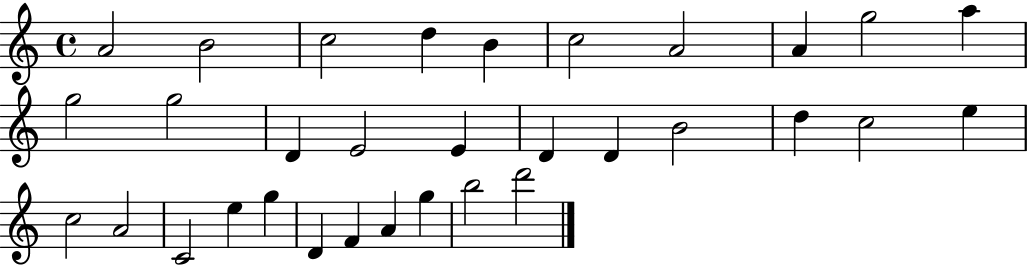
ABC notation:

X:1
T:
M:C
L:1/8
K:C
A4 B4 | c4 d2 B2 | c4 A4 | A2 g4 a2 |
g4 g4 | D2 E4 E2 | D2 D2 B4 | d2 c4 e2 |
c4 A4 | C4 e2 g2 | D2 F2 A2 g2 | b4 d'4 |]